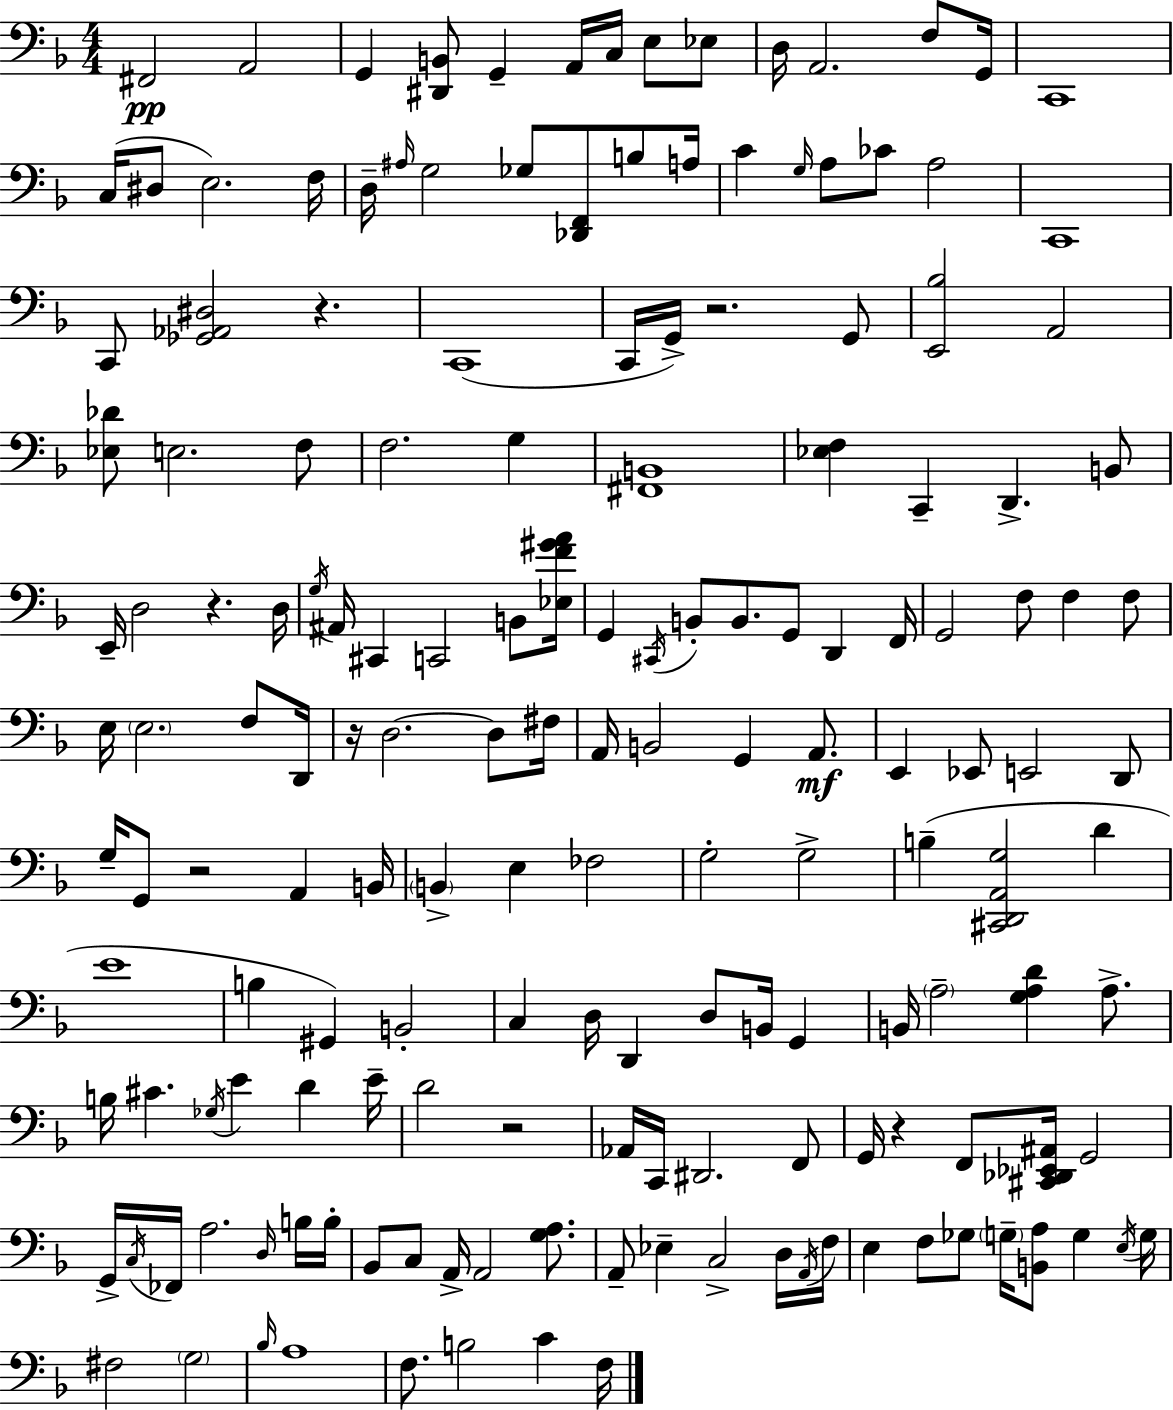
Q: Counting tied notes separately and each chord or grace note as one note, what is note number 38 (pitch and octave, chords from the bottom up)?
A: [E2,Bb3]